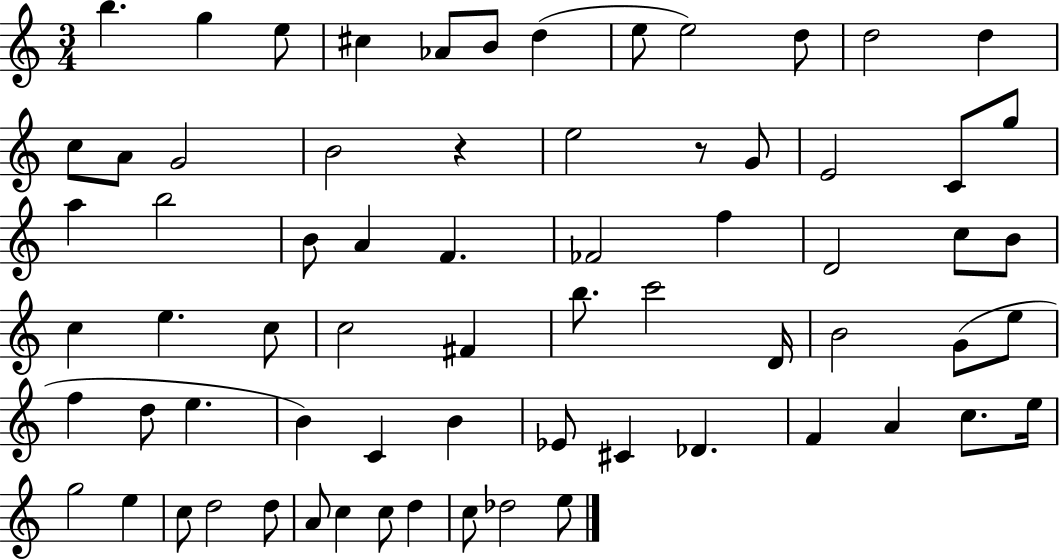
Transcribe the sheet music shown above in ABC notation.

X:1
T:
M:3/4
L:1/8
K:C
b3 g2 e | ^c2 _A B (d2 | e e4) d | d4 d2 |
c A G4 | B4 z2 | e4 z G | E4 C g |
a2 b4 | B A2 F3 | _F4 =f2 | D4 c B |
c2 e3 c | c4 ^F2 | b3/2 c'4 D/2 | B4 (G e |
f2 d e3 | B2) C2 B2 | _E ^C2 _D3 | F2 A2 c3/2 e/2 |
g4 e2 | c d4 d | A c2 c d2 | c _d4 e |]